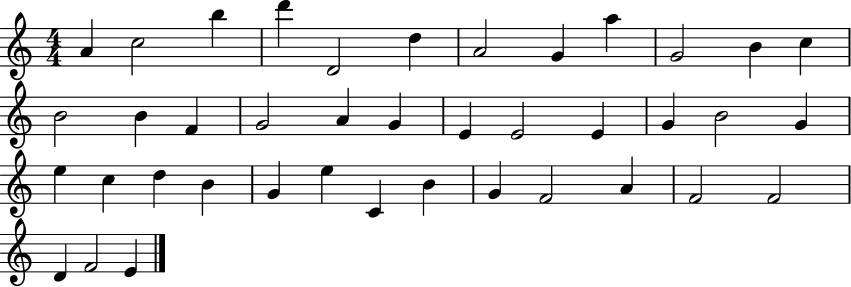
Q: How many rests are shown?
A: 0